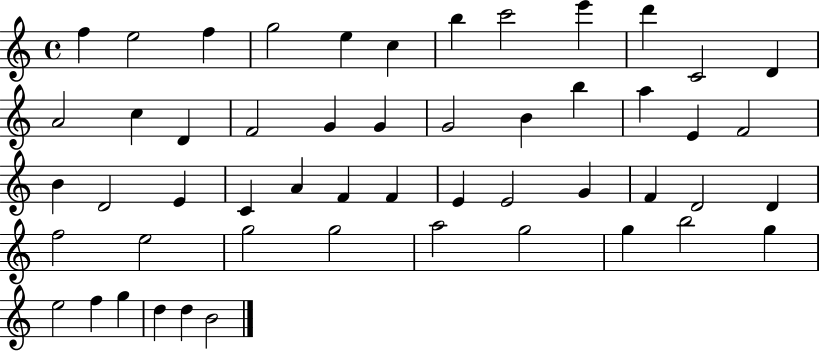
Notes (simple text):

F5/q E5/h F5/q G5/h E5/q C5/q B5/q C6/h E6/q D6/q C4/h D4/q A4/h C5/q D4/q F4/h G4/q G4/q G4/h B4/q B5/q A5/q E4/q F4/h B4/q D4/h E4/q C4/q A4/q F4/q F4/q E4/q E4/h G4/q F4/q D4/h D4/q F5/h E5/h G5/h G5/h A5/h G5/h G5/q B5/h G5/q E5/h F5/q G5/q D5/q D5/q B4/h